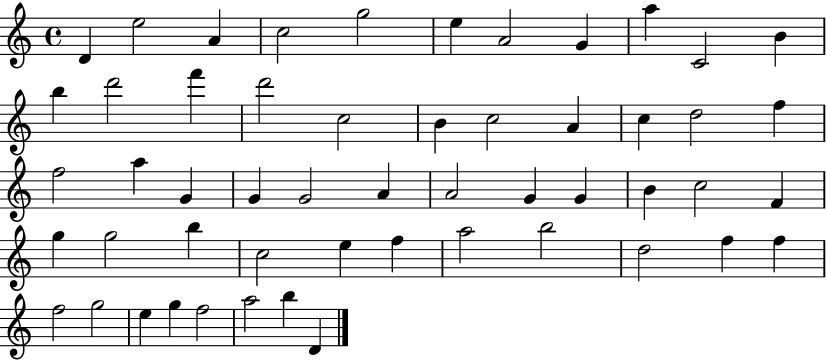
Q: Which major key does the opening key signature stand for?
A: C major